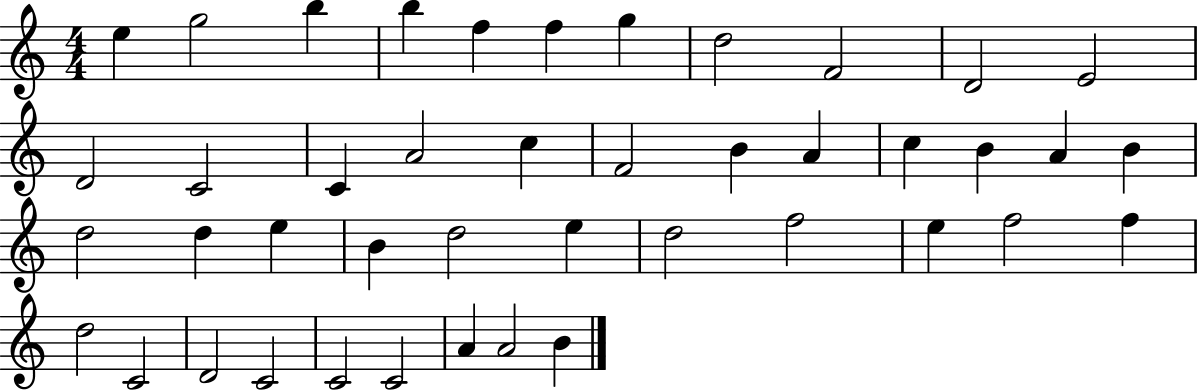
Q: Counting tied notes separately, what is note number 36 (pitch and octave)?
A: C4